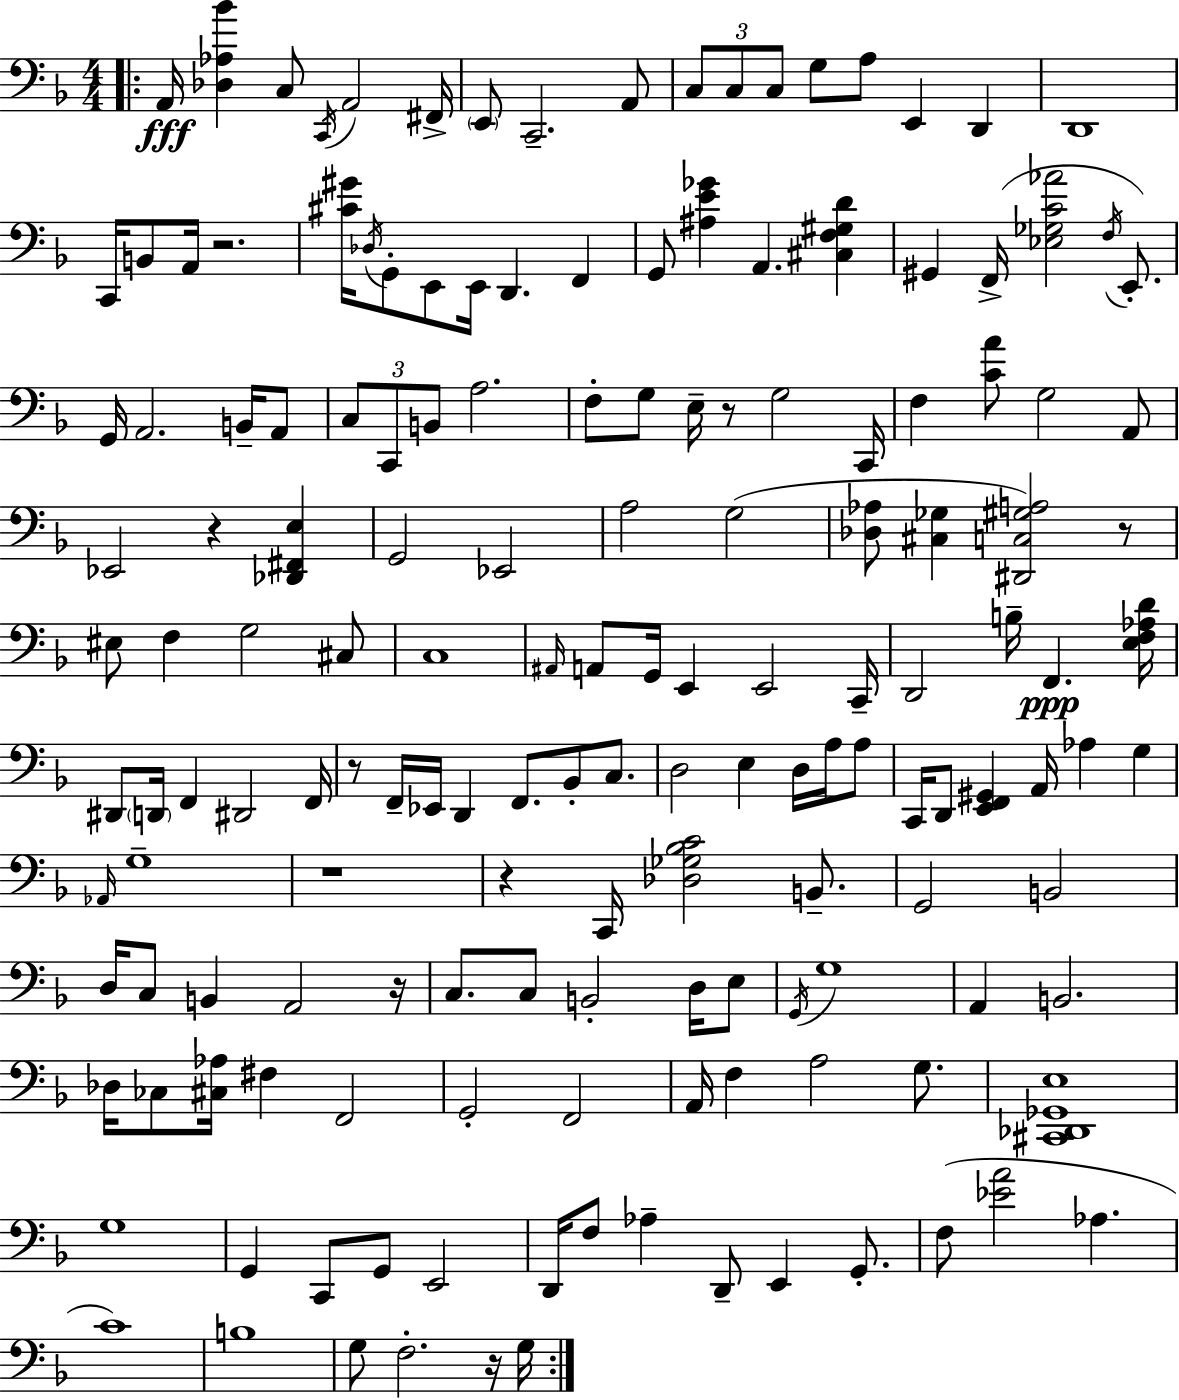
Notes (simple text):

A2/s [Db3,Ab3,Bb4]/q C3/e {C2/s} A2/h F#2/s E2/e C2/h. A2/e 3(C3/e C3/e C3/e) G3/e A3/e E2/q D2/q D2/w C2/s B2/e A2/s R/h. [C#4,G#4]/s {Db3/s} G2/e E2/e E2/s D2/q. F2/q G2/e [A#3,E4,Gb4]/q A2/q. [C#3,F3,G#3,D4]/q G#2/q F2/s [Eb3,Gb3,C4,Ab4]/h {F3/s} E2/e. G2/s A2/h. B2/s A2/e 3(C3/e C2/e B2/e) A3/h. F3/e G3/e E3/s R/e G3/h C2/s F3/q [C4,A4]/e G3/h A2/e Eb2/h R/q [Db2,F#2,E3]/q G2/h Eb2/h A3/h G3/h [Db3,Ab3]/e [C#3,Gb3]/q [D#2,C3,G#3,A3]/h R/e E#3/e F3/q G3/h C#3/e C3/w {A#2/s} A2/e G2/s E2/q E2/h C2/s D2/h B3/s F2/q. [E3,F3,Ab3,D4]/s D#2/e D2/s F2/q D#2/h F2/s R/e F2/s Eb2/s D2/q F2/e. Bb2/e C3/e. D3/h E3/q D3/s A3/s A3/e C2/s D2/e [E2,F2,G#2]/q A2/s Ab3/q G3/q {Ab2/s} G3/w R/w R/q C2/s [Db3,Gb3,Bb3,C4]/h B2/e. G2/h B2/h D3/s C3/e B2/q A2/h R/s C3/e. C3/e B2/h D3/s E3/e {G2/s} G3/w A2/q B2/h. Db3/s Cb3/e [C#3,Ab3]/s F#3/q F2/h G2/h F2/h A2/s F3/q A3/h G3/e. [C#2,Db2,Gb2,E3]/w G3/w G2/q C2/e G2/e E2/h D2/s F3/e Ab3/q D2/e E2/q G2/e. F3/e [Eb4,A4]/h Ab3/q. C4/w B3/w G3/e F3/h. R/s G3/s